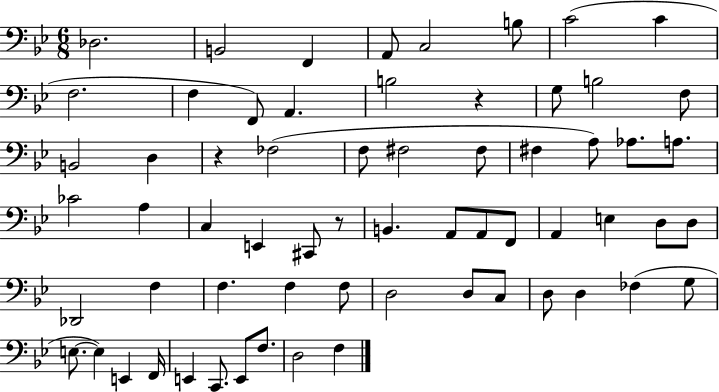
{
  \clef bass
  \numericTimeSignature
  \time 6/8
  \key bes \major
  des2. | b,2 f,4 | a,8 c2 b8 | c'2( c'4 | \break f2. | f4 f,8) a,4. | b2 r4 | g8 b2 f8 | \break b,2 d4 | r4 fes2( | f8 fis2 fis8 | fis4 a8) aes8. a8. | \break ces'2 a4 | c4 e,4 cis,8 r8 | b,4. a,8 a,8 f,8 | a,4 e4 d8 d8 | \break des,2 f4 | f4. f4 f8 | d2 d8 c8 | d8 d4 fes4( g8 | \break e8.~ e4) e,4 f,16 | e,4 c,8. e,8 f8. | d2 f4 | \bar "|."
}